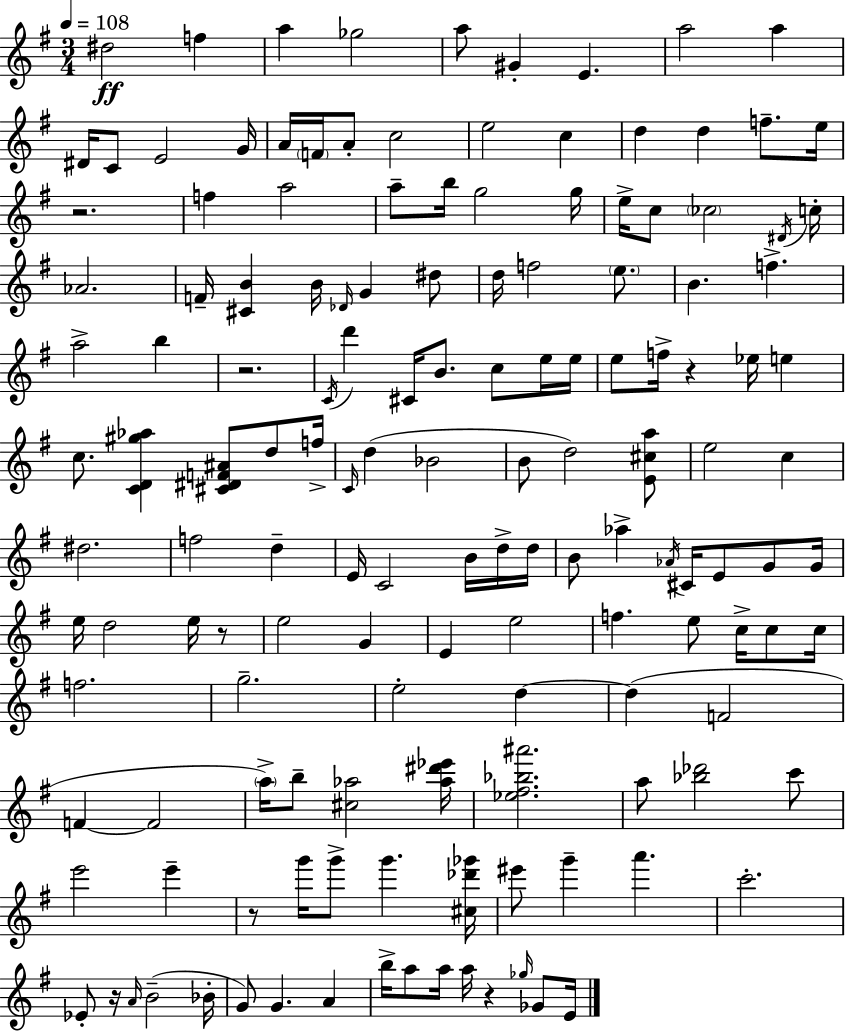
D#5/h F5/q A5/q Gb5/h A5/e G#4/q E4/q. A5/h A5/q D#4/s C4/e E4/h G4/s A4/s F4/s A4/e C5/h E5/h C5/q D5/q D5/q F5/e. E5/s R/h. F5/q A5/h A5/e B5/s G5/h G5/s E5/s C5/e Cb5/h {D#4/s} C5/s Ab4/h. F4/s [C#4,B4]/q B4/s {Db4/s} G4/q D#5/e D5/s F5/h E5/e. B4/q. F5/q. A5/h B5/q R/h. {C4/s} D6/q C#4/s B4/e. C5/e E5/s E5/s E5/e F5/s R/q Eb5/s E5/q C5/e. [C4,D4,G#5,Ab5]/q [C#4,D#4,F4,A#4]/e D5/e F5/s {C4/s} D5/q Bb4/h B4/e D5/h [E4,C#5,A5]/e E5/h C5/q D#5/h. F5/h D5/q E4/s C4/h B4/s D5/s D5/s B4/e Ab5/q {Ab4/s} C#4/s E4/e G4/e G4/s E5/s D5/h E5/s R/e E5/h G4/q E4/q E5/h F5/q. E5/e C5/s C5/e C5/s F5/h. G5/h. E5/h D5/q D5/q F4/h F4/q F4/h A5/s B5/e [C#5,Ab5]/h [Ab5,D#6,Eb6]/s [Eb5,F#5,Bb5,A#6]/h. A5/e [Bb5,Db6]/h C6/e E6/h E6/q R/e G6/s G6/e G6/q. [C#5,Db6,Gb6]/s E#6/e G6/q A6/q. C6/h. Eb4/e R/s {A4/s} B4/h Bb4/s G4/e G4/q. A4/q B5/s A5/e A5/s A5/s R/q {Gb5/s} Gb4/e E4/s